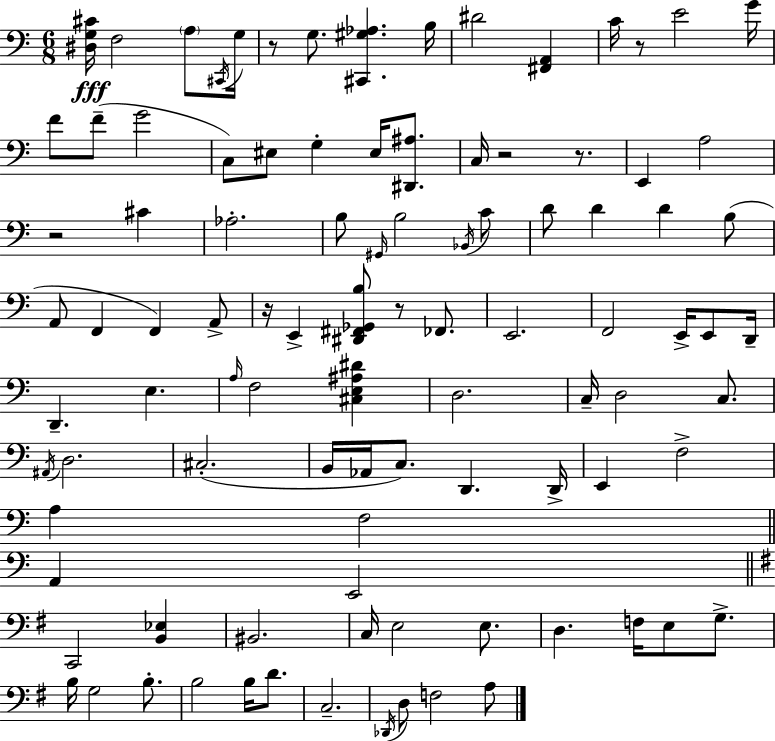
{
  \clef bass
  \numericTimeSignature
  \time 6/8
  \key c \major
  <dis g cis'>16\fff f2 \parenthesize a8 \acciaccatura { cis,16 } g16 | r8 g8. <cis, gis aes>4. b16 | dis'2 <fis, a,>4 | c'16 r8 e'2 g'16 | \break f'8 f'8--( g'2 | c8) eis8 g4-. eis16 <dis, ais>8. | c16 r2 r8. | e,4 a2 | \break r2 cis'4 | aes2.-. | b8 \grace { gis,16 } b2 \acciaccatura { bes,16 } c'8 | d'8 d'4 d'4 b8( | \break a,8 f,4 f,4) a,8-> | r16 e,4-> <dis, fis, ges, b>8 r8 fes,8. | e,2. | f,2 e,16-> e,8 d,16-- | \break d,4.-- e4. | \grace { a16 } f2 <cis e ais dis'>4 | d2. | c16-- d2 c8. | \break \acciaccatura { ais,16 } d2. | cis2.-.( | b,16 aes,16 c8.) d,4. d,16-> | e,4 f2-> | \break a4 f2 | \bar "||" \break \key a \minor a,4 e,2 | \bar "||" \break \key g \major c,2 <b, ees>4 | bis,2. | c16 e2 e8. | d4. f16 e8 g8.-> | \break b16 g2 b8.-. | b2 b16 d'8. | c2.-- | \acciaccatura { des,16 } d8 f2 a8 | \break \bar "|."
}